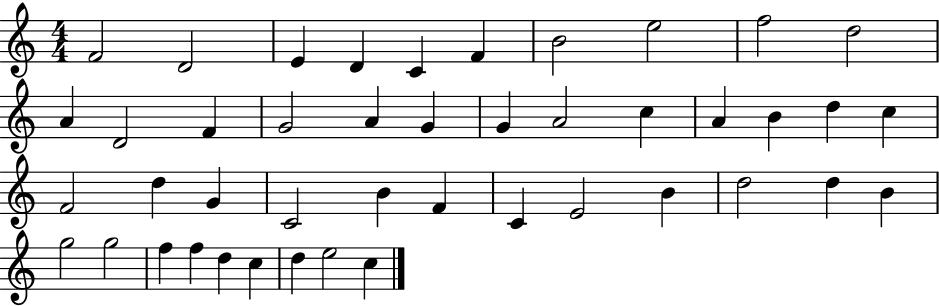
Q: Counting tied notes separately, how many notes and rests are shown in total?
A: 44